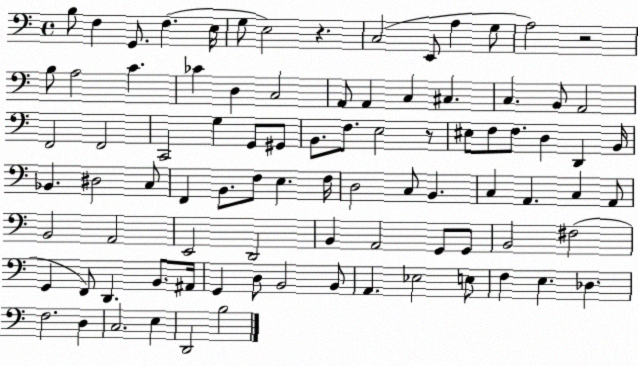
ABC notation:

X:1
T:
M:C
L:1/8
K:C clef=bass
B, F,2 G,,3/2 (F,3 E,/2 | G, E,4) z3 | (C,4 E,, A,2 G, | A,4) z4 |
B, A,4 C3 | _C2 D,2 =C,4 | A,, A,,2 C,2 ^C,3 | C,3 B,, A,,4 |
F,,4 F,,4 | C,,4 G,2 G,, ^G,, | B,,3/2 F,3/2 E,4 z | ^E, F, F,3/2 D,2 D,,2 B,,/2 |
_B,,3 ^D,4 C, | F,,2 B,,3/2 F, E,3 F,/2 | D,4 C, B,,3 | C,2 A,,3 C,2 A,, |
B,,4 A,,4 | E,,4 D,,4 | B,,2 A,,4 G,, G,, | B,,4 (^F,4 |
G,,2 F,,) D,,3 B,,3/2 ^A,,/2 | G,,2 D, B,,4 B,, | A,,3 _E,4 =E, | F,2 E,3 _D,3 |
F,6 D,2 | C,6 E,2 | D,,4 B,4 |]